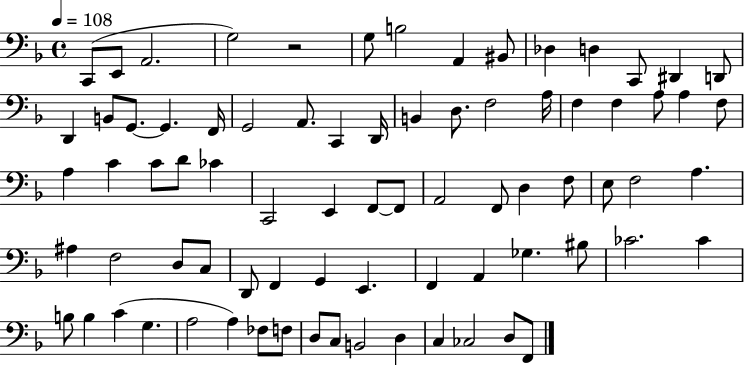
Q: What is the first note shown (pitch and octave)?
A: C2